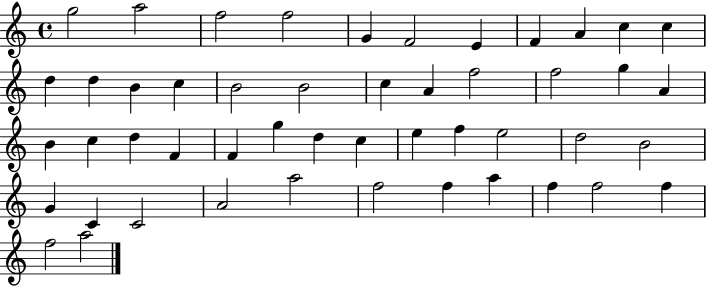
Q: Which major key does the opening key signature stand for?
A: C major